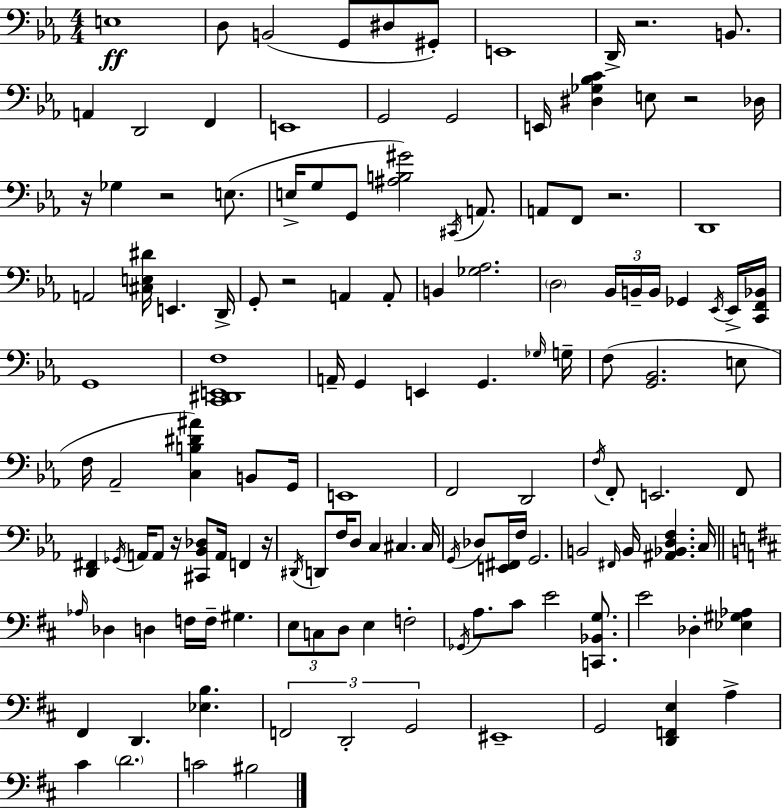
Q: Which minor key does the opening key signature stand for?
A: C minor